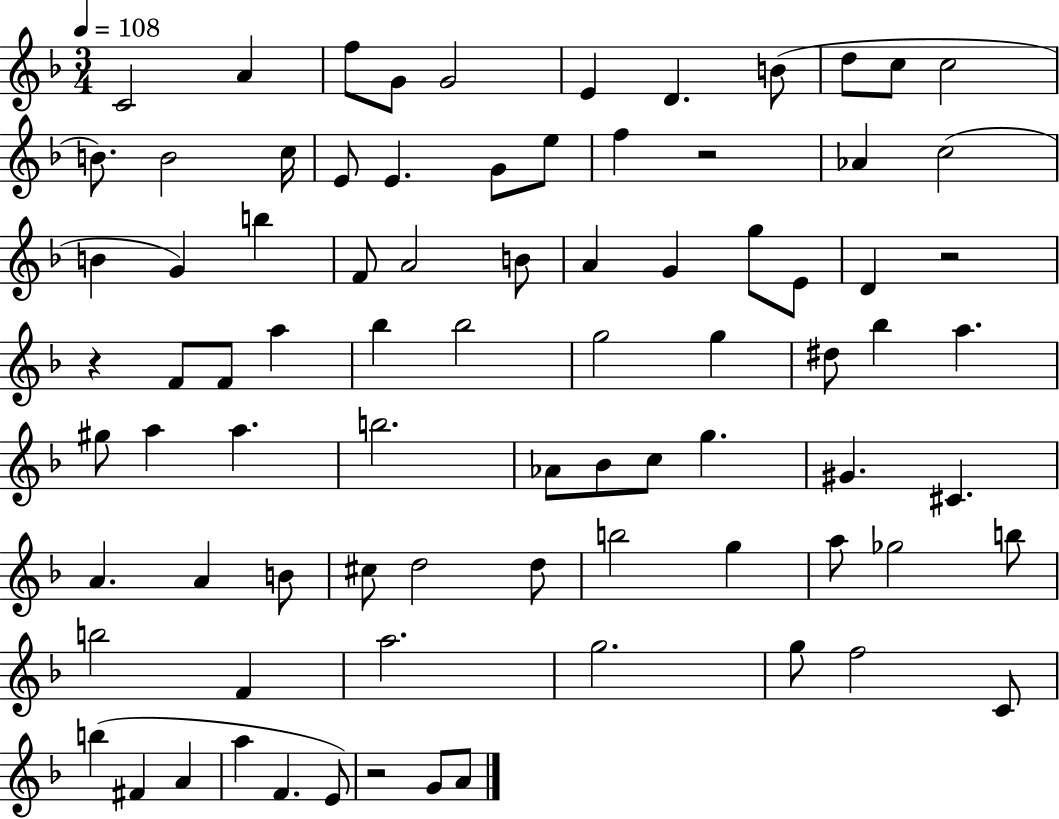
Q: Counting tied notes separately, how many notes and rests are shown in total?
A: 82